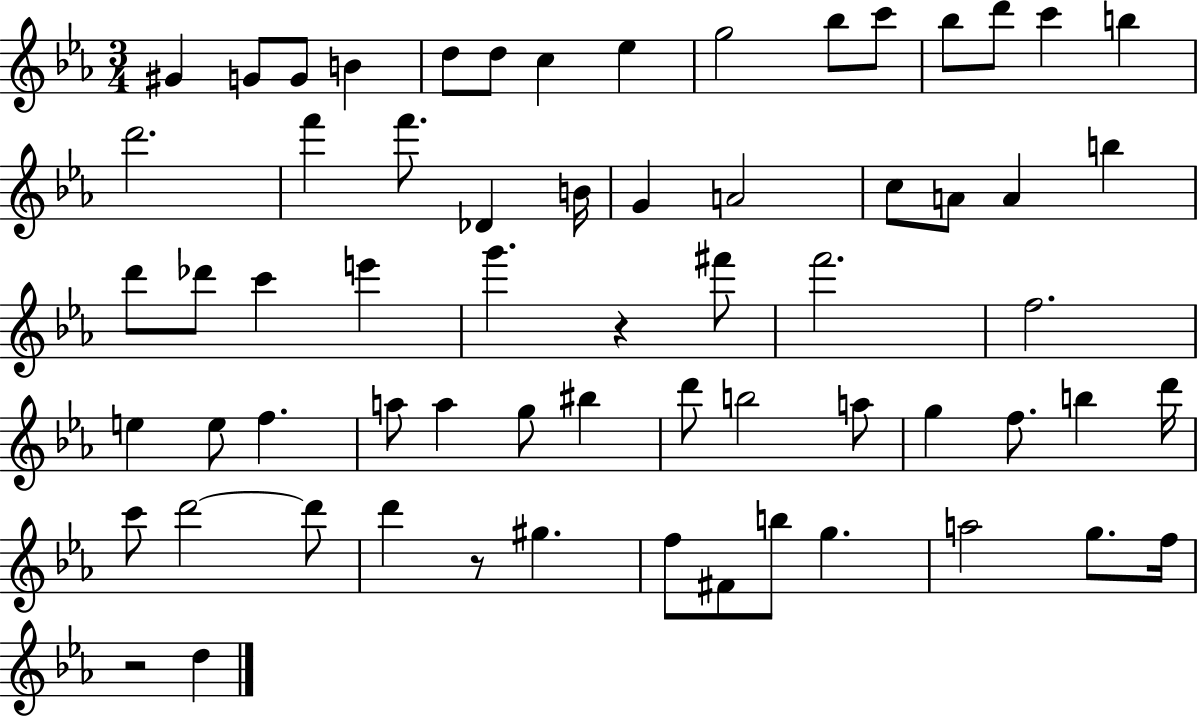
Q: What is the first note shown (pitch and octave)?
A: G#4